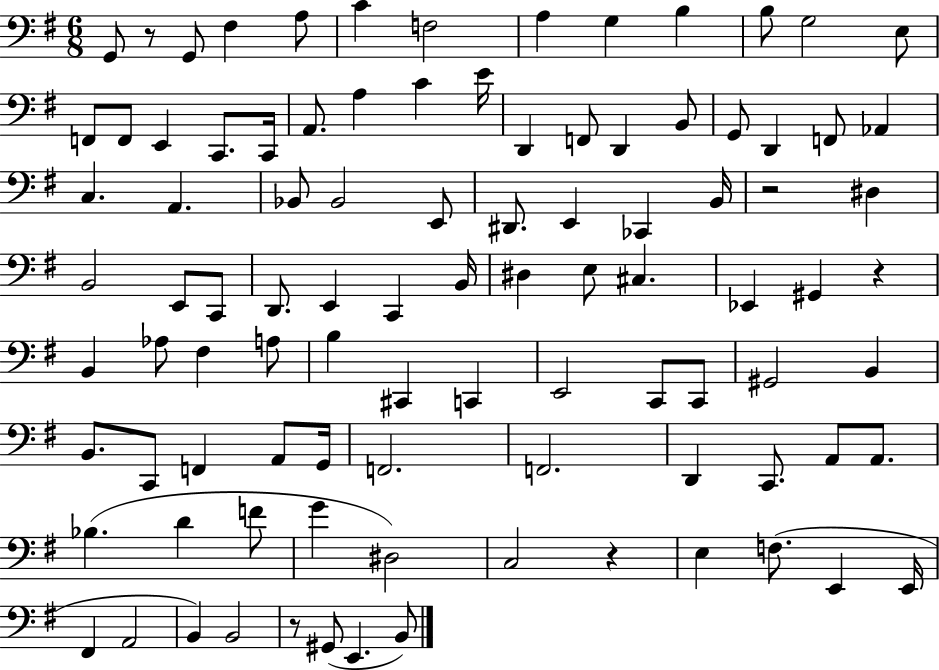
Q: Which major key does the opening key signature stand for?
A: G major